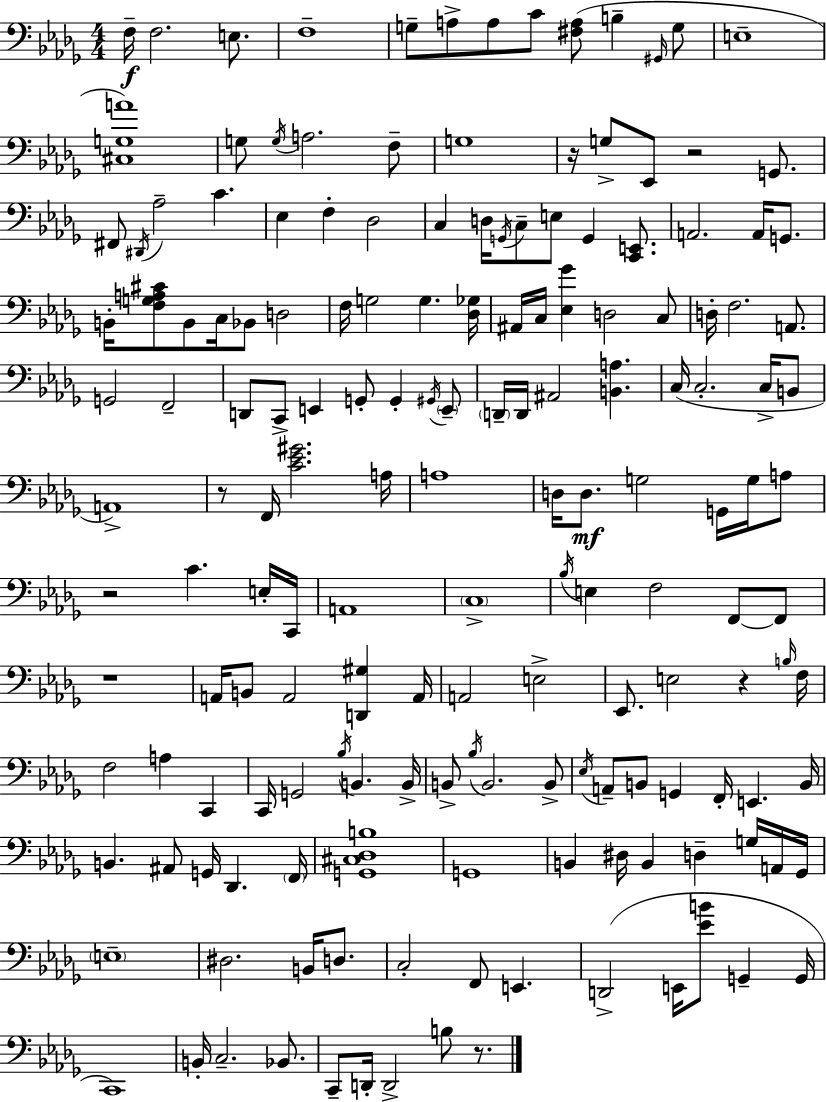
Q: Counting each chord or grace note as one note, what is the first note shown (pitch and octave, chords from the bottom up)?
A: F3